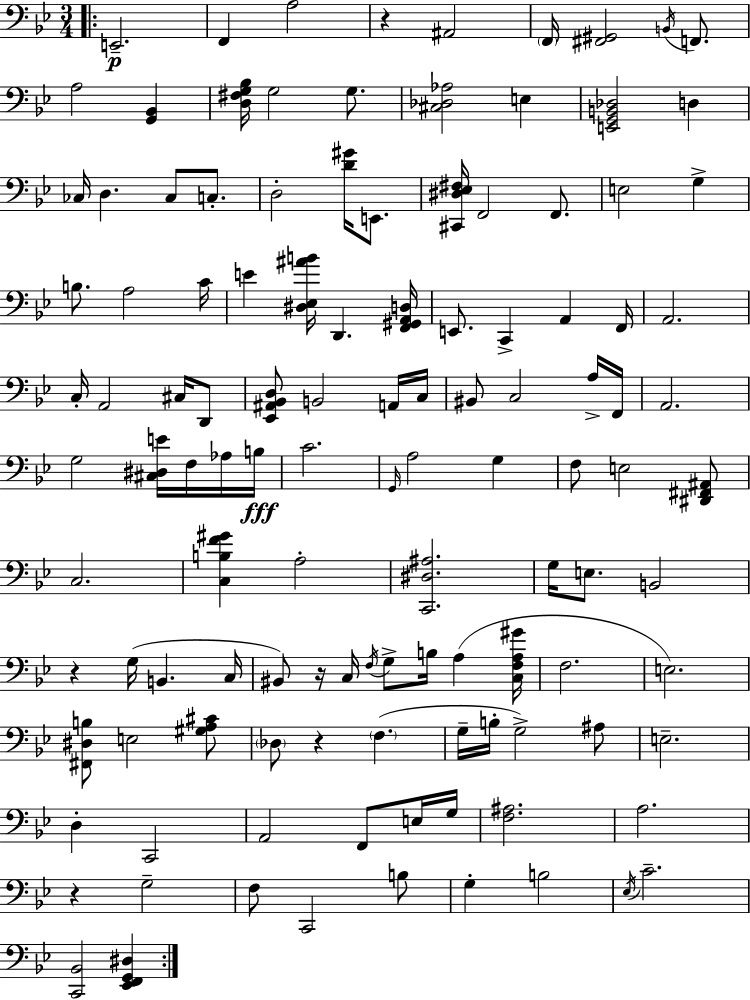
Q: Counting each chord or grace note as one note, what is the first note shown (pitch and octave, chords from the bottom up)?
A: E2